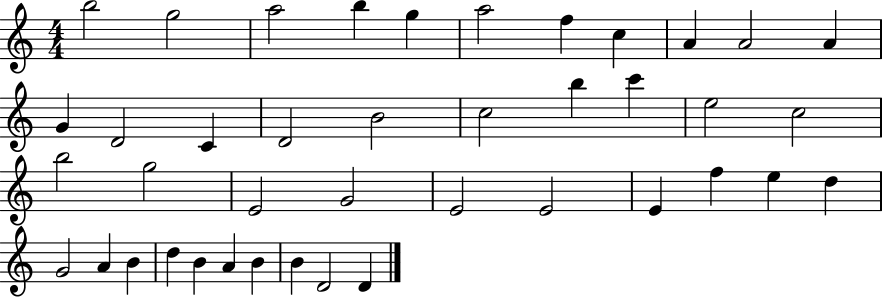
X:1
T:
M:4/4
L:1/8
K:C
b4 g4 | a4 b2 g2 | a4 f2 c2 | A2 A4 A2 |
G2 D4 C2 | D4 B4 | c4 b2 c'2 | e4 c4 |
b4 g4 | E4 G4 | E4 E4 | E2 f2 e2 d2 |
G4 A2 B2 | d2 B2 A2 B2 | B2 D4 D2 |]